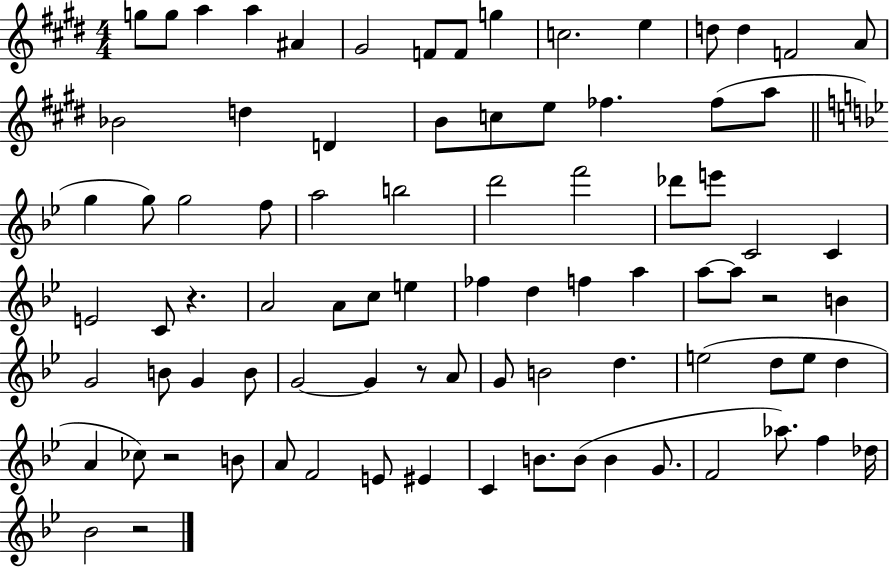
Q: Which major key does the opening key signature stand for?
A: E major